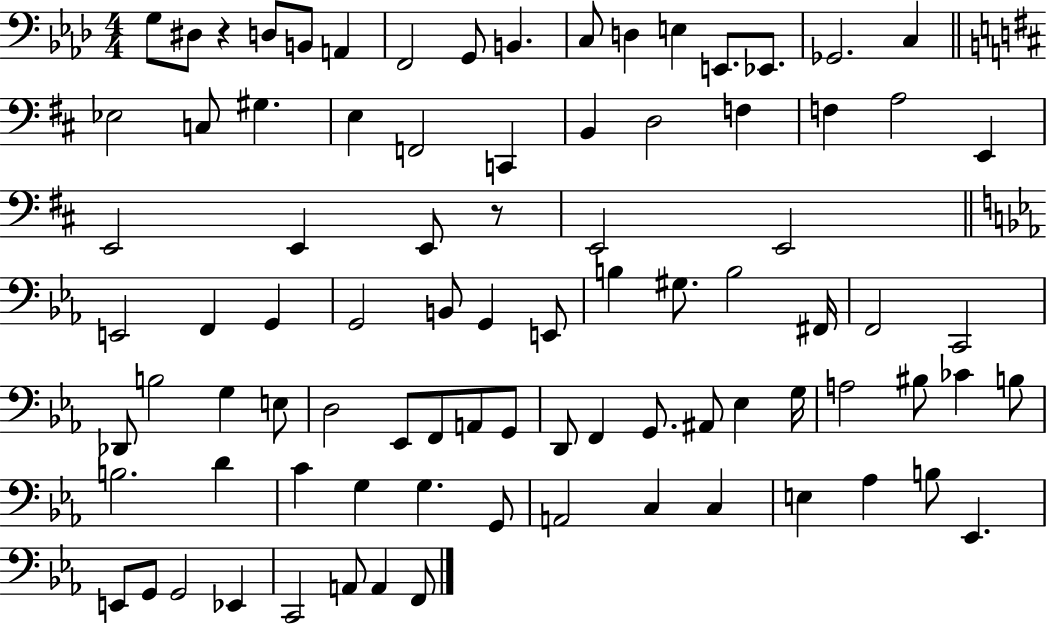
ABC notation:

X:1
T:
M:4/4
L:1/8
K:Ab clef=bass
G, ^D, z2 =D, =B,, =A,,2 | F,,4 G,, =B,,3 | C, =D,2 =E,2 =E,,3/2 _E,,3/2 | _G,,6 C,2 ||
K:Bm clef=bass
_E,4 =C, ^G,3 | E,2 =F,,4 =C,,2 | B,,2 D,4 =F,2 | =F,2 A,4 E,,2 |
E,,4 E,,2 E,, z | E,,4 E,,4 ||
K:Eb clef=bass
=E,,4 F,,2 G,,2 | G,,4 =B,, G,,2 =E,, | =B,2 ^G,3/2 =B,4 ^F,,/2 | F,,4 C,,4 |
_D,, =B,4 G,2 =E, | D,4 E,, F,, =A,, G,, | D,, F,,2 G,,3/2 ^A,, E,2 G,/2 | =A,4 ^B, _C2 =B, |
=B,6 D2 | C2 G,2 G,3 G,, | =A,,4 C,2 C,2 | =E,2 A,2 =B, _E,,3 |
=E,, G,, G,,4 _E,,2 | C,,4 =A,, =A,,2 F,, |]